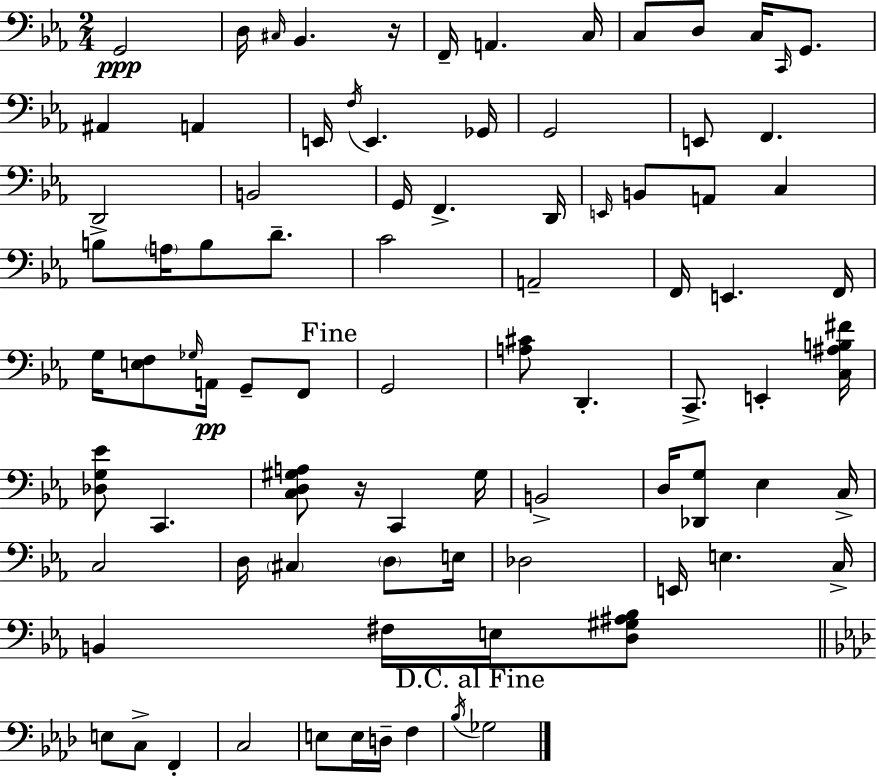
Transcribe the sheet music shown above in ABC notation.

X:1
T:
M:2/4
L:1/8
K:Cm clef=bass
!ppp!G,,4 | D,/2 {^C,/2} B,,3 z/2 | !tenuto!F,,/2 =A,,3 C,/2 | C, D, C,/2 {C,,/2} G,,3/2 |
^A,,2 =A,,2 | =E,,/2 {/F,/2} =E,,3 _G,,/2 | G,,4 | =E,, F,,3 |
D,,4 | =B,,4 | G,,/2 !accent!F,,3 D,,/2 | {=E,,/2} =B,, =A,, C,2 |
!accent!=B, =A,/2 =B, !tenuto!D3/2 | C4 | !tenuto!=A,,4 | F,,/2 =E,,3 F,,/2 |
G,/2 [=E,F,] {_G,/2} !pp!=A,,/2 !tenuto!=G,, F,, "^Fine"| G,,4 | [=A,^C] .D,,3 | !accent!C,,3/2 .=E,,2 [C,^A,=B,^F]/2 |
[_D,G,E] C,,3 | [C,D,^G,=A,] z/2 C,,2 ^G,/2 | !accent!=B,,4 | D,/2 [_D,,G,] E,2 !accent!C,/2 |
C,4 | D,/2 ^C,2 D, =E,/2 | _D,4 | =E,,/2 =E,3 !accent!C,/2 |
=B,,2 ^F,/2 =E,/2 [D,^G,^A,_B,] ||
K:Ab clef=bass
=E, !accent!C, .F,,2 | C,4 | =E, =E,/2 !tenuto!=D,/2 F,2 | {/B,/2} _G,4 "^D.C. al Fine"|]